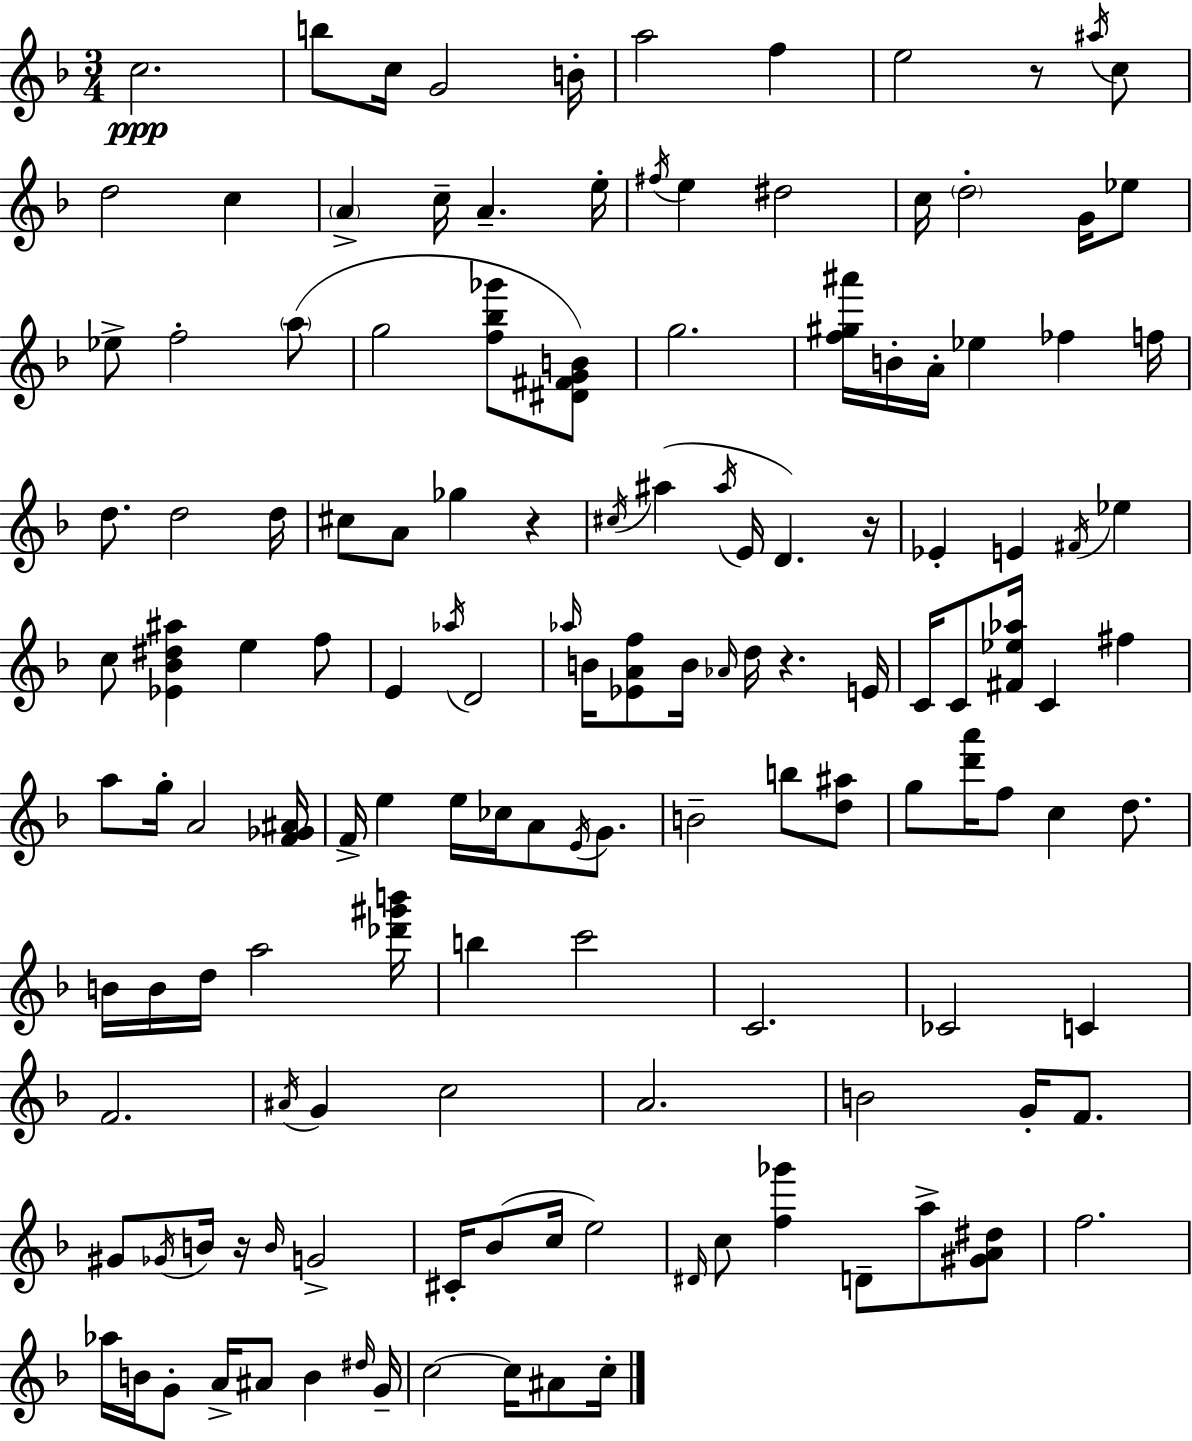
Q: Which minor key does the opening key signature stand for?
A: D minor